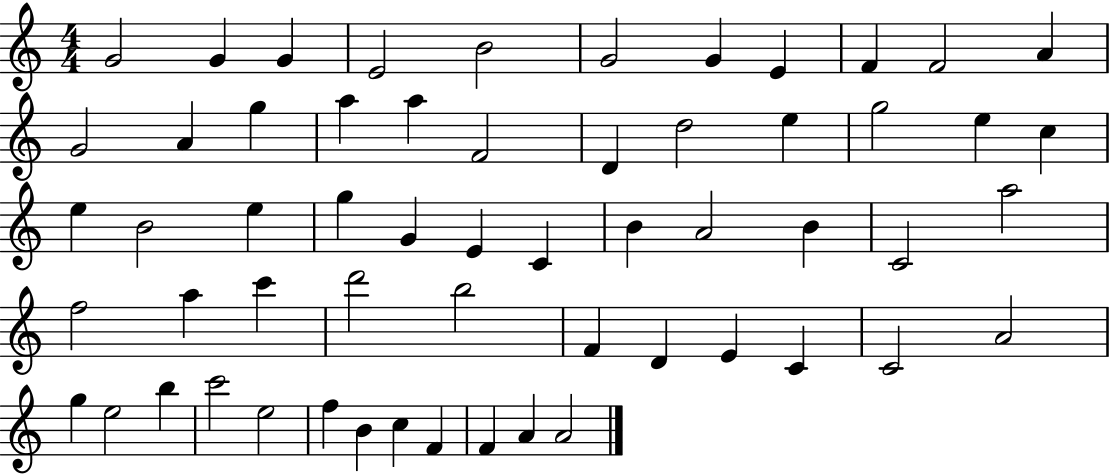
G4/h G4/q G4/q E4/h B4/h G4/h G4/q E4/q F4/q F4/h A4/q G4/h A4/q G5/q A5/q A5/q F4/h D4/q D5/h E5/q G5/h E5/q C5/q E5/q B4/h E5/q G5/q G4/q E4/q C4/q B4/q A4/h B4/q C4/h A5/h F5/h A5/q C6/q D6/h B5/h F4/q D4/q E4/q C4/q C4/h A4/h G5/q E5/h B5/q C6/h E5/h F5/q B4/q C5/q F4/q F4/q A4/q A4/h